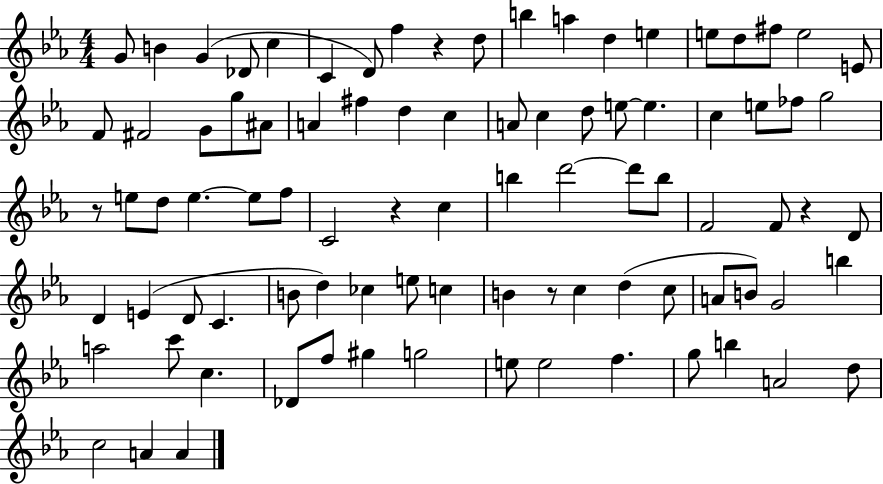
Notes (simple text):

G4/e B4/q G4/q Db4/e C5/q C4/q D4/e F5/q R/q D5/e B5/q A5/q D5/q E5/q E5/e D5/e F#5/e E5/h E4/e F4/e F#4/h G4/e G5/e A#4/e A4/q F#5/q D5/q C5/q A4/e C5/q D5/e E5/e E5/q. C5/q E5/e Fb5/e G5/h R/e E5/e D5/e E5/q. E5/e F5/e C4/h R/q C5/q B5/q D6/h D6/e B5/e F4/h F4/e R/q D4/e D4/q E4/q D4/e C4/q. B4/e D5/q Cb5/q E5/e C5/q B4/q R/e C5/q D5/q C5/e A4/e B4/e G4/h B5/q A5/h C6/e C5/q. Db4/e F5/e G#5/q G5/h E5/e E5/h F5/q. G5/e B5/q A4/h D5/e C5/h A4/q A4/q